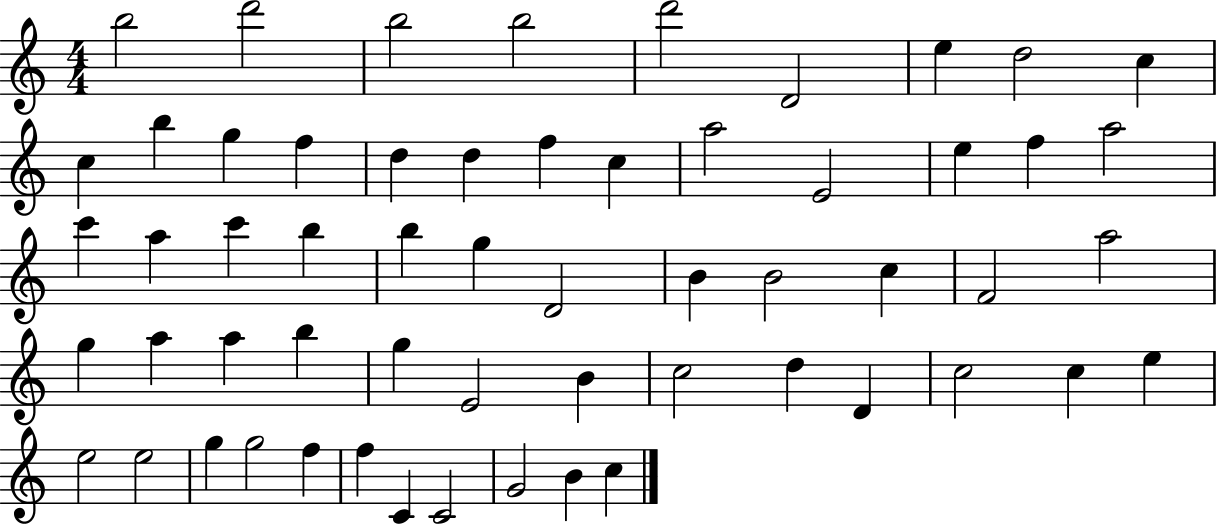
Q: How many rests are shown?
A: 0